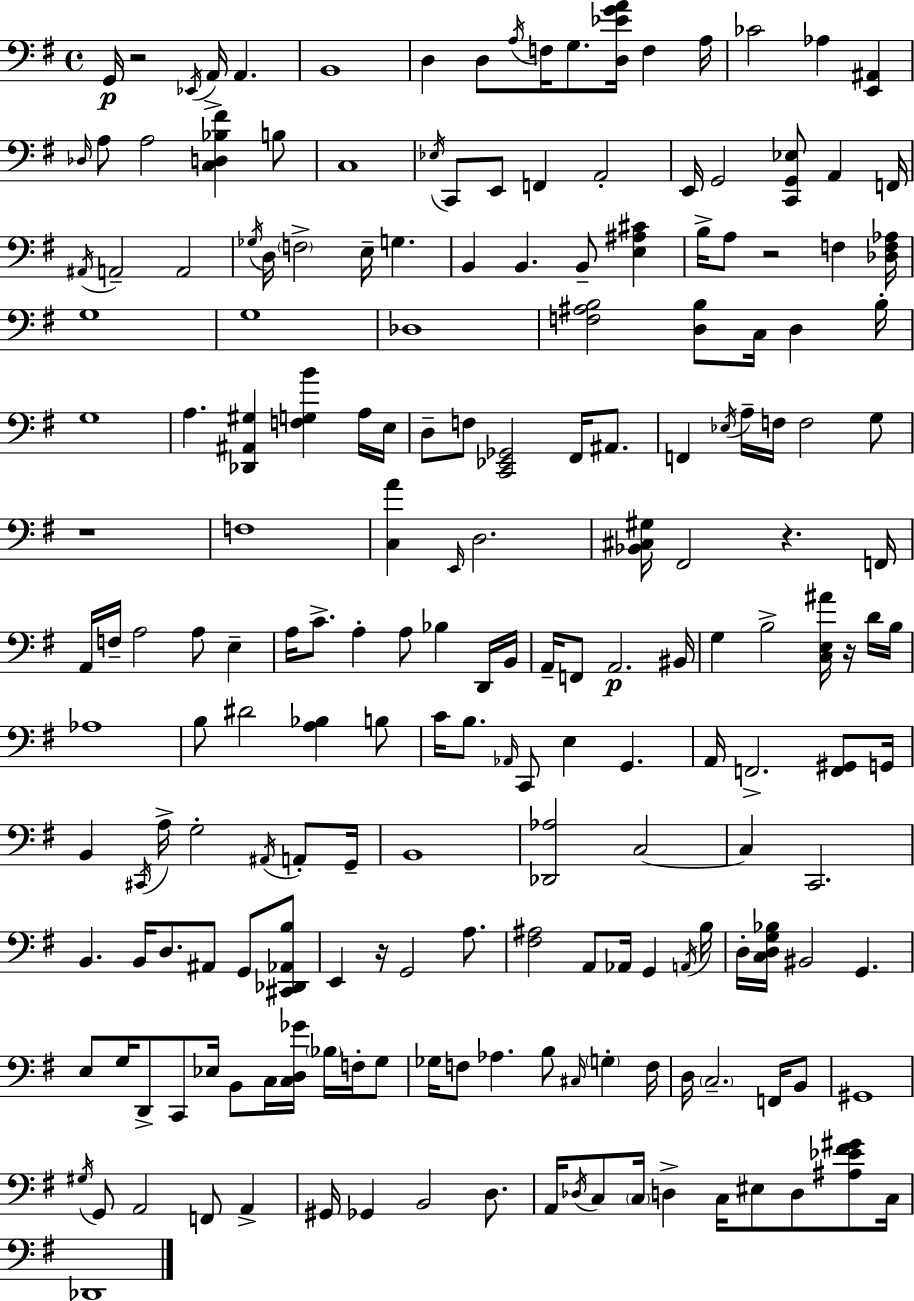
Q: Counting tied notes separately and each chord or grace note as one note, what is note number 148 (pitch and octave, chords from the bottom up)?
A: E3